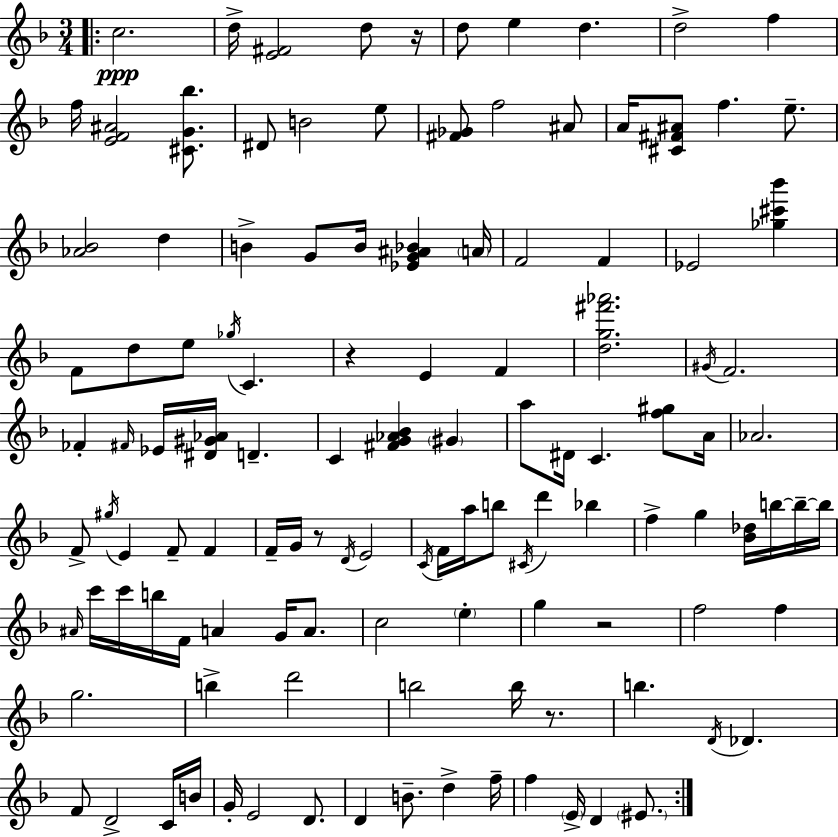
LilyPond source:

{
  \clef treble
  \numericTimeSignature
  \time 3/4
  \key d \minor
  \repeat volta 2 { \bar ".|:" c''2.\ppp | d''16-> <e' fis'>2 d''8 r16 | d''8 e''4 d''4. | d''2-> f''4 | \break f''16 <e' f' ais'>2 <cis' g' bes''>8. | dis'8 b'2 e''8 | <fis' ges'>8 f''2 ais'8 | a'16 <cis' fis' ais'>8 f''4. e''8.-- | \break <aes' bes'>2 d''4 | b'4-> g'8 b'16 <ees' g' ais' bes'>4 \parenthesize a'16 | f'2 f'4 | ees'2 <ges'' cis''' bes'''>4 | \break f'8 d''8 e''8 \acciaccatura { ges''16 } c'4. | r4 e'4 f'4 | <d'' g'' fis''' aes'''>2. | \acciaccatura { gis'16 } f'2. | \break fes'4-. \grace { fis'16 } ees'16 <dis' gis' aes'>16 d'4.-- | c'4 <fis' g' aes' bes'>4 \parenthesize gis'4 | a''8 dis'16 c'4. <f'' gis''>8 a'16 | aes'2. | \break f'8-> \acciaccatura { gis''16 } e'4 f'8-- f'4 | f'16-- g'16 r8 \acciaccatura { d'16 } e'2 | \acciaccatura { c'16 } f'16 a''16 b''8 \acciaccatura { cis'16 } d'''4 bes''4 | f''4-> g''4 <bes' des''>16 b''16~ b''16--~ b''16 | \break \grace { ais'16 } c'''16 c'''16 b''16 f'16 a'4 g'16 a'8. | c''2 \parenthesize e''4-. | g''4 r2 | f''2 f''4 | \break g''2. | b''4-> d'''2 | b''2 b''16 r8. | b''4. \acciaccatura { d'16 } des'4. | \break f'8 d'2-> c'16 b'16 | g'16-. e'2 d'8. | d'4 b'8.-- d''4-> f''16-- | f''4 \parenthesize e'16-> d'4 \parenthesize eis'8. | \break }
}